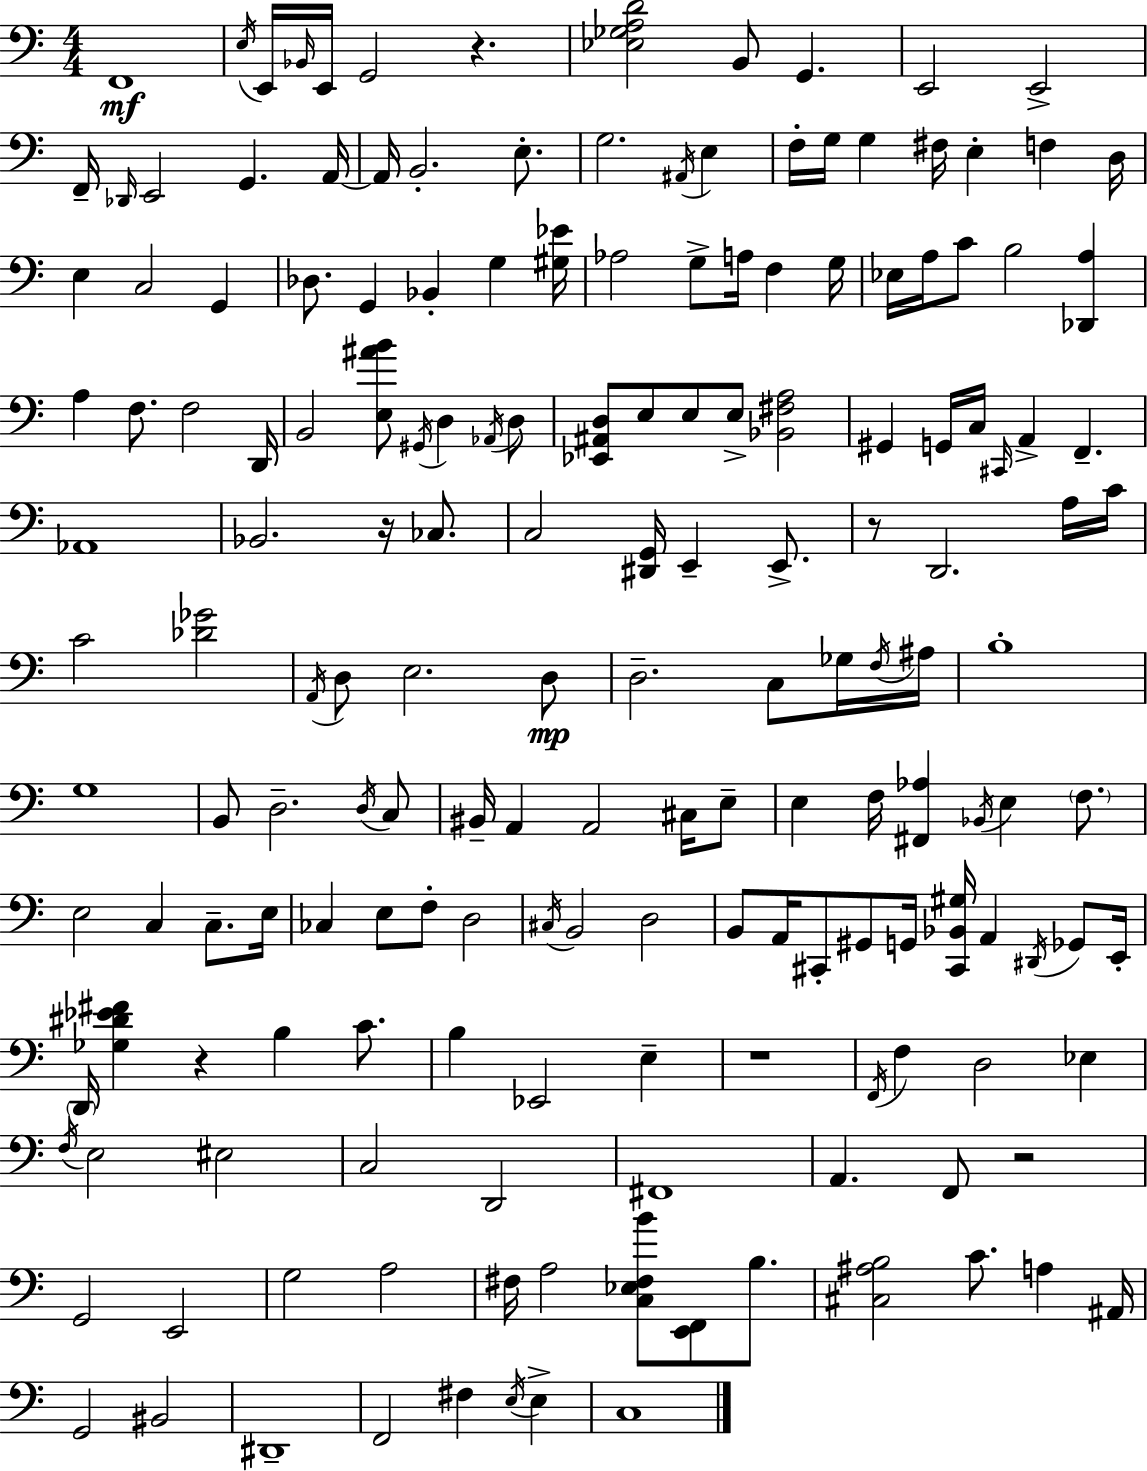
F2/w {E3/s} E2/s {Bb2/s} E2/s G2/h R/q. [Eb3,Gb3,A3,D4]/h B2/e G2/q. E2/h E2/h F2/s {Db2/s} E2/h G2/q. A2/s A2/s B2/h. E3/e. G3/h. {A#2/s} E3/q F3/s G3/s G3/q F#3/s E3/q F3/q D3/s E3/q C3/h G2/q Db3/e. G2/q Bb2/q G3/q [G#3,Eb4]/s Ab3/h G3/e A3/s F3/q G3/s Eb3/s A3/s C4/e B3/h [Db2,A3]/q A3/q F3/e. F3/h D2/s B2/h [E3,A#4,B4]/e {G#2/s} D3/q {Ab2/s} D3/e [Eb2,A#2,D3]/e E3/e E3/e E3/e [Bb2,F#3,A3]/h G#2/q G2/s C3/s {C#2/s} A2/q F2/q. Ab2/w Bb2/h. R/s Cb3/e. C3/h [D#2,G2]/s E2/q E2/e. R/e D2/h. A3/s C4/s C4/h [Db4,Gb4]/h {A2/s} D3/e E3/h. D3/e D3/h. C3/e Gb3/s {F3/s} A#3/s B3/w G3/w B2/e D3/h. {D3/s} C3/e B#2/s A2/q A2/h C#3/s E3/e E3/q F3/s [F#2,Ab3]/q {Bb2/s} E3/q F3/e. E3/h C3/q C3/e. E3/s Cb3/q E3/e F3/e D3/h {C#3/s} B2/h D3/h B2/e A2/s C#2/e G#2/e G2/s [C#2,Bb2,G#3]/s A2/q {D#2/s} Gb2/e E2/s D2/s [Gb3,D#4,Eb4,F#4]/q R/q B3/q C4/e. B3/q Eb2/h E3/q R/w {F2/s} F3/q D3/h Eb3/q {F3/s} E3/h E#3/h C3/h D2/h F#2/w A2/q. F2/e R/h G2/h E2/h G3/h A3/h F#3/s A3/h [C3,Eb3,F#3,B4]/e [E2,F2]/e B3/e. [C#3,A#3,B3]/h C4/e. A3/q A#2/s G2/h B#2/h D#2/w F2/h F#3/q {E3/s} E3/q C3/w